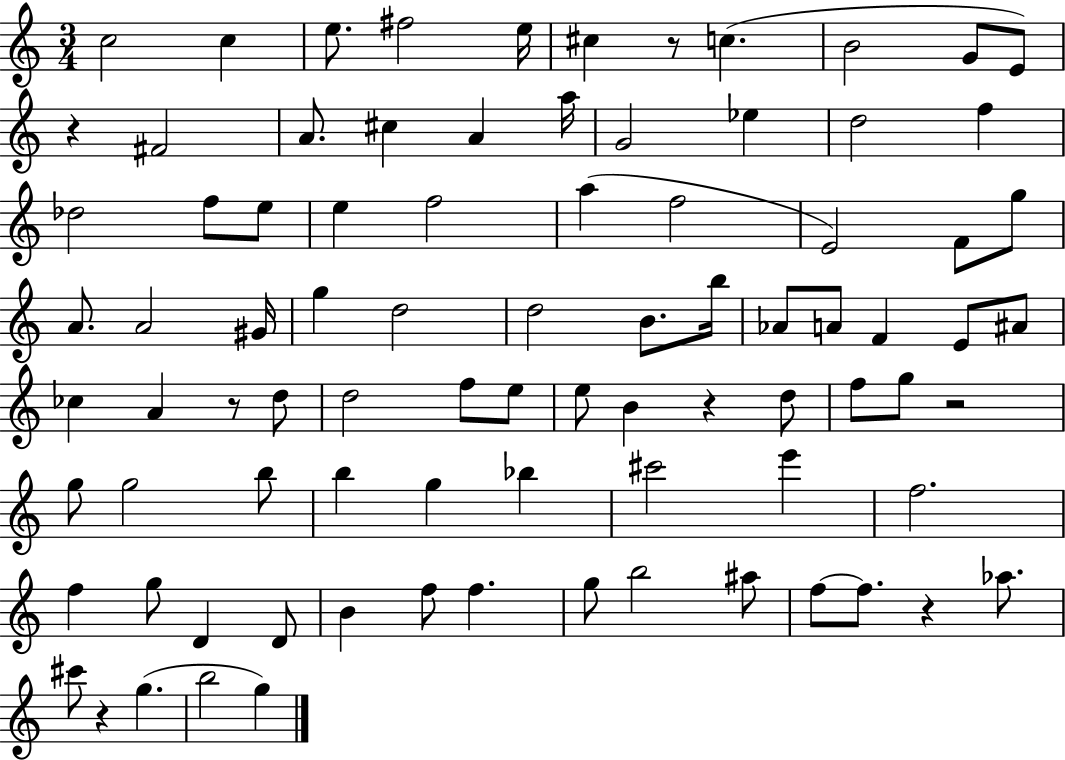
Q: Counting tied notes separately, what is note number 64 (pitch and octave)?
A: G5